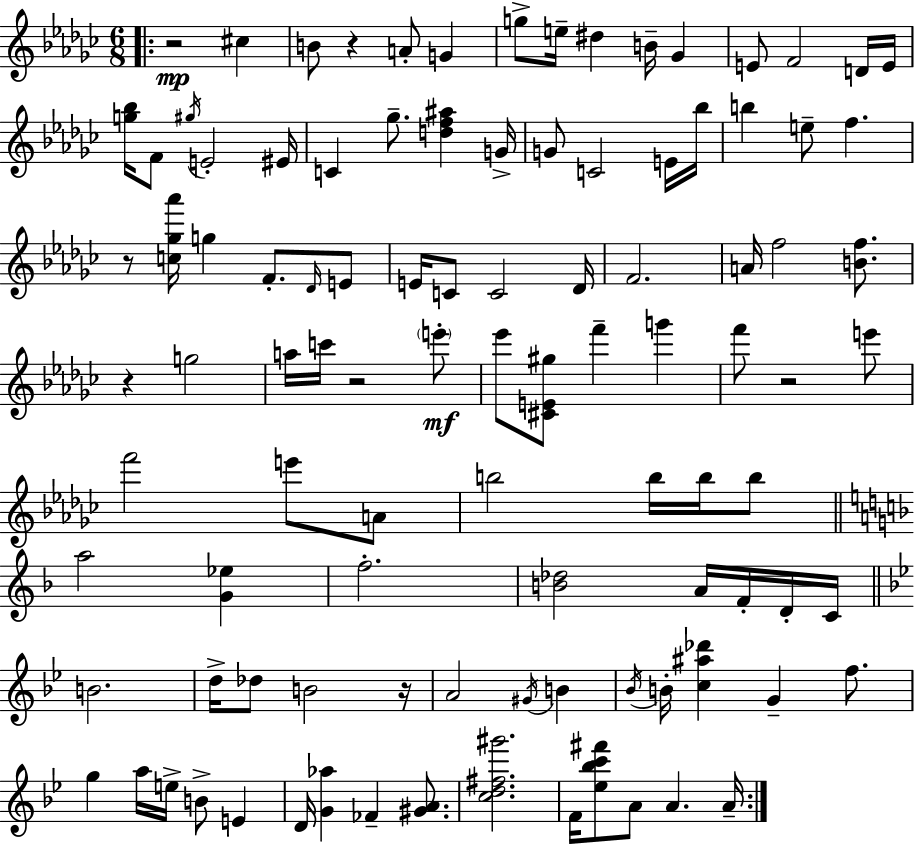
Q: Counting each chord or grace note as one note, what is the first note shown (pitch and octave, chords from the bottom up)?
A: C#5